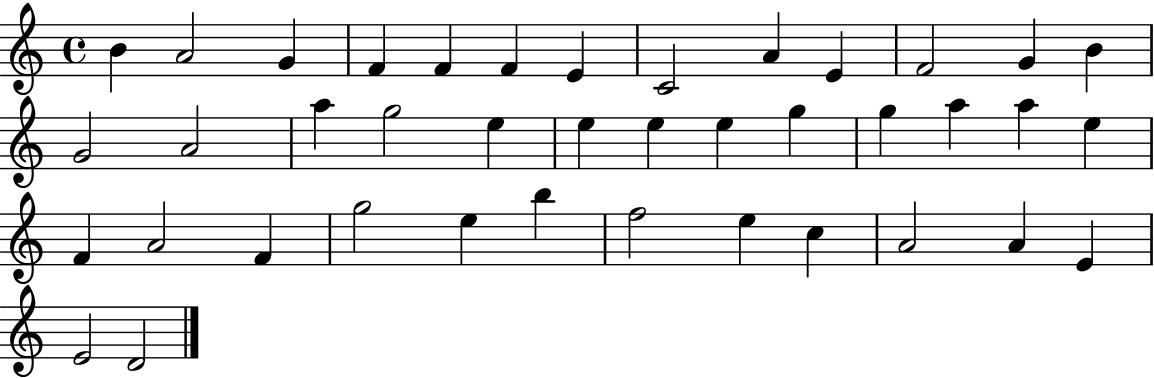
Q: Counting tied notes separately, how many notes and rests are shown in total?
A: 40